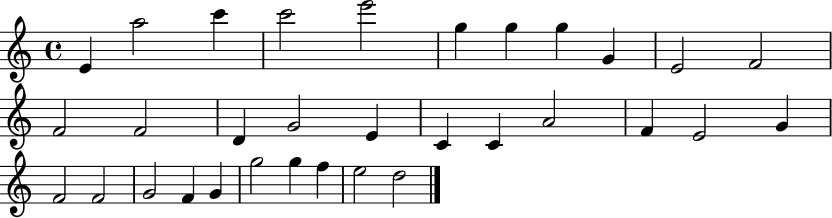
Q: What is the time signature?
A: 4/4